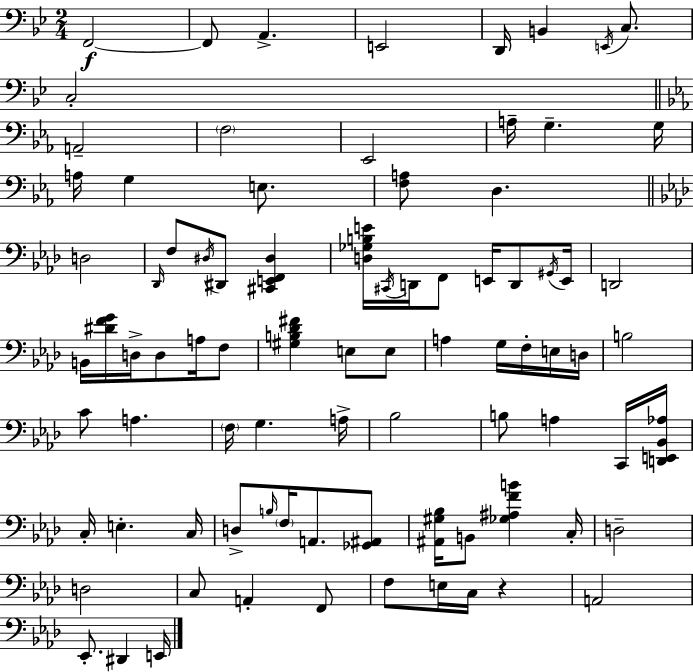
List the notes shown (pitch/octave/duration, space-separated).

F2/h F2/e A2/q. E2/h D2/s B2/q {E2/s} C3/e. C3/h A2/h F3/h Eb2/h A3/s G3/q. G3/s A3/s G3/q E3/e. [F3,A3]/e D3/q. D3/h {Db2/s} F3/e {D#3/s} D#2/e [C#2,E2,F2,D#3]/q [D3,Gb3,B3,E4]/s {C#2/s} D2/s F2/e E2/s D2/e {G#2/s} E2/s D2/h B2/s [D#4,F4,G4]/s D3/s D3/e A3/s F3/e [G#3,B3,Db4,F#4]/q E3/e E3/e A3/q G3/s F3/s E3/s D3/s B3/h C4/e A3/q. F3/s G3/q. A3/s Bb3/h B3/e A3/q C2/s [D2,E2,Bb2,Ab3]/s C3/s E3/q. C3/s D3/e {B3/s} F3/s A2/e. [Gb2,A#2]/e [A#2,G#3,Bb3]/s B2/e [Gb3,A#3,F4,B4]/q C3/s D3/h D3/h C3/e A2/q F2/e F3/e E3/s C3/s R/q A2/h Eb2/e. D#2/q E2/s